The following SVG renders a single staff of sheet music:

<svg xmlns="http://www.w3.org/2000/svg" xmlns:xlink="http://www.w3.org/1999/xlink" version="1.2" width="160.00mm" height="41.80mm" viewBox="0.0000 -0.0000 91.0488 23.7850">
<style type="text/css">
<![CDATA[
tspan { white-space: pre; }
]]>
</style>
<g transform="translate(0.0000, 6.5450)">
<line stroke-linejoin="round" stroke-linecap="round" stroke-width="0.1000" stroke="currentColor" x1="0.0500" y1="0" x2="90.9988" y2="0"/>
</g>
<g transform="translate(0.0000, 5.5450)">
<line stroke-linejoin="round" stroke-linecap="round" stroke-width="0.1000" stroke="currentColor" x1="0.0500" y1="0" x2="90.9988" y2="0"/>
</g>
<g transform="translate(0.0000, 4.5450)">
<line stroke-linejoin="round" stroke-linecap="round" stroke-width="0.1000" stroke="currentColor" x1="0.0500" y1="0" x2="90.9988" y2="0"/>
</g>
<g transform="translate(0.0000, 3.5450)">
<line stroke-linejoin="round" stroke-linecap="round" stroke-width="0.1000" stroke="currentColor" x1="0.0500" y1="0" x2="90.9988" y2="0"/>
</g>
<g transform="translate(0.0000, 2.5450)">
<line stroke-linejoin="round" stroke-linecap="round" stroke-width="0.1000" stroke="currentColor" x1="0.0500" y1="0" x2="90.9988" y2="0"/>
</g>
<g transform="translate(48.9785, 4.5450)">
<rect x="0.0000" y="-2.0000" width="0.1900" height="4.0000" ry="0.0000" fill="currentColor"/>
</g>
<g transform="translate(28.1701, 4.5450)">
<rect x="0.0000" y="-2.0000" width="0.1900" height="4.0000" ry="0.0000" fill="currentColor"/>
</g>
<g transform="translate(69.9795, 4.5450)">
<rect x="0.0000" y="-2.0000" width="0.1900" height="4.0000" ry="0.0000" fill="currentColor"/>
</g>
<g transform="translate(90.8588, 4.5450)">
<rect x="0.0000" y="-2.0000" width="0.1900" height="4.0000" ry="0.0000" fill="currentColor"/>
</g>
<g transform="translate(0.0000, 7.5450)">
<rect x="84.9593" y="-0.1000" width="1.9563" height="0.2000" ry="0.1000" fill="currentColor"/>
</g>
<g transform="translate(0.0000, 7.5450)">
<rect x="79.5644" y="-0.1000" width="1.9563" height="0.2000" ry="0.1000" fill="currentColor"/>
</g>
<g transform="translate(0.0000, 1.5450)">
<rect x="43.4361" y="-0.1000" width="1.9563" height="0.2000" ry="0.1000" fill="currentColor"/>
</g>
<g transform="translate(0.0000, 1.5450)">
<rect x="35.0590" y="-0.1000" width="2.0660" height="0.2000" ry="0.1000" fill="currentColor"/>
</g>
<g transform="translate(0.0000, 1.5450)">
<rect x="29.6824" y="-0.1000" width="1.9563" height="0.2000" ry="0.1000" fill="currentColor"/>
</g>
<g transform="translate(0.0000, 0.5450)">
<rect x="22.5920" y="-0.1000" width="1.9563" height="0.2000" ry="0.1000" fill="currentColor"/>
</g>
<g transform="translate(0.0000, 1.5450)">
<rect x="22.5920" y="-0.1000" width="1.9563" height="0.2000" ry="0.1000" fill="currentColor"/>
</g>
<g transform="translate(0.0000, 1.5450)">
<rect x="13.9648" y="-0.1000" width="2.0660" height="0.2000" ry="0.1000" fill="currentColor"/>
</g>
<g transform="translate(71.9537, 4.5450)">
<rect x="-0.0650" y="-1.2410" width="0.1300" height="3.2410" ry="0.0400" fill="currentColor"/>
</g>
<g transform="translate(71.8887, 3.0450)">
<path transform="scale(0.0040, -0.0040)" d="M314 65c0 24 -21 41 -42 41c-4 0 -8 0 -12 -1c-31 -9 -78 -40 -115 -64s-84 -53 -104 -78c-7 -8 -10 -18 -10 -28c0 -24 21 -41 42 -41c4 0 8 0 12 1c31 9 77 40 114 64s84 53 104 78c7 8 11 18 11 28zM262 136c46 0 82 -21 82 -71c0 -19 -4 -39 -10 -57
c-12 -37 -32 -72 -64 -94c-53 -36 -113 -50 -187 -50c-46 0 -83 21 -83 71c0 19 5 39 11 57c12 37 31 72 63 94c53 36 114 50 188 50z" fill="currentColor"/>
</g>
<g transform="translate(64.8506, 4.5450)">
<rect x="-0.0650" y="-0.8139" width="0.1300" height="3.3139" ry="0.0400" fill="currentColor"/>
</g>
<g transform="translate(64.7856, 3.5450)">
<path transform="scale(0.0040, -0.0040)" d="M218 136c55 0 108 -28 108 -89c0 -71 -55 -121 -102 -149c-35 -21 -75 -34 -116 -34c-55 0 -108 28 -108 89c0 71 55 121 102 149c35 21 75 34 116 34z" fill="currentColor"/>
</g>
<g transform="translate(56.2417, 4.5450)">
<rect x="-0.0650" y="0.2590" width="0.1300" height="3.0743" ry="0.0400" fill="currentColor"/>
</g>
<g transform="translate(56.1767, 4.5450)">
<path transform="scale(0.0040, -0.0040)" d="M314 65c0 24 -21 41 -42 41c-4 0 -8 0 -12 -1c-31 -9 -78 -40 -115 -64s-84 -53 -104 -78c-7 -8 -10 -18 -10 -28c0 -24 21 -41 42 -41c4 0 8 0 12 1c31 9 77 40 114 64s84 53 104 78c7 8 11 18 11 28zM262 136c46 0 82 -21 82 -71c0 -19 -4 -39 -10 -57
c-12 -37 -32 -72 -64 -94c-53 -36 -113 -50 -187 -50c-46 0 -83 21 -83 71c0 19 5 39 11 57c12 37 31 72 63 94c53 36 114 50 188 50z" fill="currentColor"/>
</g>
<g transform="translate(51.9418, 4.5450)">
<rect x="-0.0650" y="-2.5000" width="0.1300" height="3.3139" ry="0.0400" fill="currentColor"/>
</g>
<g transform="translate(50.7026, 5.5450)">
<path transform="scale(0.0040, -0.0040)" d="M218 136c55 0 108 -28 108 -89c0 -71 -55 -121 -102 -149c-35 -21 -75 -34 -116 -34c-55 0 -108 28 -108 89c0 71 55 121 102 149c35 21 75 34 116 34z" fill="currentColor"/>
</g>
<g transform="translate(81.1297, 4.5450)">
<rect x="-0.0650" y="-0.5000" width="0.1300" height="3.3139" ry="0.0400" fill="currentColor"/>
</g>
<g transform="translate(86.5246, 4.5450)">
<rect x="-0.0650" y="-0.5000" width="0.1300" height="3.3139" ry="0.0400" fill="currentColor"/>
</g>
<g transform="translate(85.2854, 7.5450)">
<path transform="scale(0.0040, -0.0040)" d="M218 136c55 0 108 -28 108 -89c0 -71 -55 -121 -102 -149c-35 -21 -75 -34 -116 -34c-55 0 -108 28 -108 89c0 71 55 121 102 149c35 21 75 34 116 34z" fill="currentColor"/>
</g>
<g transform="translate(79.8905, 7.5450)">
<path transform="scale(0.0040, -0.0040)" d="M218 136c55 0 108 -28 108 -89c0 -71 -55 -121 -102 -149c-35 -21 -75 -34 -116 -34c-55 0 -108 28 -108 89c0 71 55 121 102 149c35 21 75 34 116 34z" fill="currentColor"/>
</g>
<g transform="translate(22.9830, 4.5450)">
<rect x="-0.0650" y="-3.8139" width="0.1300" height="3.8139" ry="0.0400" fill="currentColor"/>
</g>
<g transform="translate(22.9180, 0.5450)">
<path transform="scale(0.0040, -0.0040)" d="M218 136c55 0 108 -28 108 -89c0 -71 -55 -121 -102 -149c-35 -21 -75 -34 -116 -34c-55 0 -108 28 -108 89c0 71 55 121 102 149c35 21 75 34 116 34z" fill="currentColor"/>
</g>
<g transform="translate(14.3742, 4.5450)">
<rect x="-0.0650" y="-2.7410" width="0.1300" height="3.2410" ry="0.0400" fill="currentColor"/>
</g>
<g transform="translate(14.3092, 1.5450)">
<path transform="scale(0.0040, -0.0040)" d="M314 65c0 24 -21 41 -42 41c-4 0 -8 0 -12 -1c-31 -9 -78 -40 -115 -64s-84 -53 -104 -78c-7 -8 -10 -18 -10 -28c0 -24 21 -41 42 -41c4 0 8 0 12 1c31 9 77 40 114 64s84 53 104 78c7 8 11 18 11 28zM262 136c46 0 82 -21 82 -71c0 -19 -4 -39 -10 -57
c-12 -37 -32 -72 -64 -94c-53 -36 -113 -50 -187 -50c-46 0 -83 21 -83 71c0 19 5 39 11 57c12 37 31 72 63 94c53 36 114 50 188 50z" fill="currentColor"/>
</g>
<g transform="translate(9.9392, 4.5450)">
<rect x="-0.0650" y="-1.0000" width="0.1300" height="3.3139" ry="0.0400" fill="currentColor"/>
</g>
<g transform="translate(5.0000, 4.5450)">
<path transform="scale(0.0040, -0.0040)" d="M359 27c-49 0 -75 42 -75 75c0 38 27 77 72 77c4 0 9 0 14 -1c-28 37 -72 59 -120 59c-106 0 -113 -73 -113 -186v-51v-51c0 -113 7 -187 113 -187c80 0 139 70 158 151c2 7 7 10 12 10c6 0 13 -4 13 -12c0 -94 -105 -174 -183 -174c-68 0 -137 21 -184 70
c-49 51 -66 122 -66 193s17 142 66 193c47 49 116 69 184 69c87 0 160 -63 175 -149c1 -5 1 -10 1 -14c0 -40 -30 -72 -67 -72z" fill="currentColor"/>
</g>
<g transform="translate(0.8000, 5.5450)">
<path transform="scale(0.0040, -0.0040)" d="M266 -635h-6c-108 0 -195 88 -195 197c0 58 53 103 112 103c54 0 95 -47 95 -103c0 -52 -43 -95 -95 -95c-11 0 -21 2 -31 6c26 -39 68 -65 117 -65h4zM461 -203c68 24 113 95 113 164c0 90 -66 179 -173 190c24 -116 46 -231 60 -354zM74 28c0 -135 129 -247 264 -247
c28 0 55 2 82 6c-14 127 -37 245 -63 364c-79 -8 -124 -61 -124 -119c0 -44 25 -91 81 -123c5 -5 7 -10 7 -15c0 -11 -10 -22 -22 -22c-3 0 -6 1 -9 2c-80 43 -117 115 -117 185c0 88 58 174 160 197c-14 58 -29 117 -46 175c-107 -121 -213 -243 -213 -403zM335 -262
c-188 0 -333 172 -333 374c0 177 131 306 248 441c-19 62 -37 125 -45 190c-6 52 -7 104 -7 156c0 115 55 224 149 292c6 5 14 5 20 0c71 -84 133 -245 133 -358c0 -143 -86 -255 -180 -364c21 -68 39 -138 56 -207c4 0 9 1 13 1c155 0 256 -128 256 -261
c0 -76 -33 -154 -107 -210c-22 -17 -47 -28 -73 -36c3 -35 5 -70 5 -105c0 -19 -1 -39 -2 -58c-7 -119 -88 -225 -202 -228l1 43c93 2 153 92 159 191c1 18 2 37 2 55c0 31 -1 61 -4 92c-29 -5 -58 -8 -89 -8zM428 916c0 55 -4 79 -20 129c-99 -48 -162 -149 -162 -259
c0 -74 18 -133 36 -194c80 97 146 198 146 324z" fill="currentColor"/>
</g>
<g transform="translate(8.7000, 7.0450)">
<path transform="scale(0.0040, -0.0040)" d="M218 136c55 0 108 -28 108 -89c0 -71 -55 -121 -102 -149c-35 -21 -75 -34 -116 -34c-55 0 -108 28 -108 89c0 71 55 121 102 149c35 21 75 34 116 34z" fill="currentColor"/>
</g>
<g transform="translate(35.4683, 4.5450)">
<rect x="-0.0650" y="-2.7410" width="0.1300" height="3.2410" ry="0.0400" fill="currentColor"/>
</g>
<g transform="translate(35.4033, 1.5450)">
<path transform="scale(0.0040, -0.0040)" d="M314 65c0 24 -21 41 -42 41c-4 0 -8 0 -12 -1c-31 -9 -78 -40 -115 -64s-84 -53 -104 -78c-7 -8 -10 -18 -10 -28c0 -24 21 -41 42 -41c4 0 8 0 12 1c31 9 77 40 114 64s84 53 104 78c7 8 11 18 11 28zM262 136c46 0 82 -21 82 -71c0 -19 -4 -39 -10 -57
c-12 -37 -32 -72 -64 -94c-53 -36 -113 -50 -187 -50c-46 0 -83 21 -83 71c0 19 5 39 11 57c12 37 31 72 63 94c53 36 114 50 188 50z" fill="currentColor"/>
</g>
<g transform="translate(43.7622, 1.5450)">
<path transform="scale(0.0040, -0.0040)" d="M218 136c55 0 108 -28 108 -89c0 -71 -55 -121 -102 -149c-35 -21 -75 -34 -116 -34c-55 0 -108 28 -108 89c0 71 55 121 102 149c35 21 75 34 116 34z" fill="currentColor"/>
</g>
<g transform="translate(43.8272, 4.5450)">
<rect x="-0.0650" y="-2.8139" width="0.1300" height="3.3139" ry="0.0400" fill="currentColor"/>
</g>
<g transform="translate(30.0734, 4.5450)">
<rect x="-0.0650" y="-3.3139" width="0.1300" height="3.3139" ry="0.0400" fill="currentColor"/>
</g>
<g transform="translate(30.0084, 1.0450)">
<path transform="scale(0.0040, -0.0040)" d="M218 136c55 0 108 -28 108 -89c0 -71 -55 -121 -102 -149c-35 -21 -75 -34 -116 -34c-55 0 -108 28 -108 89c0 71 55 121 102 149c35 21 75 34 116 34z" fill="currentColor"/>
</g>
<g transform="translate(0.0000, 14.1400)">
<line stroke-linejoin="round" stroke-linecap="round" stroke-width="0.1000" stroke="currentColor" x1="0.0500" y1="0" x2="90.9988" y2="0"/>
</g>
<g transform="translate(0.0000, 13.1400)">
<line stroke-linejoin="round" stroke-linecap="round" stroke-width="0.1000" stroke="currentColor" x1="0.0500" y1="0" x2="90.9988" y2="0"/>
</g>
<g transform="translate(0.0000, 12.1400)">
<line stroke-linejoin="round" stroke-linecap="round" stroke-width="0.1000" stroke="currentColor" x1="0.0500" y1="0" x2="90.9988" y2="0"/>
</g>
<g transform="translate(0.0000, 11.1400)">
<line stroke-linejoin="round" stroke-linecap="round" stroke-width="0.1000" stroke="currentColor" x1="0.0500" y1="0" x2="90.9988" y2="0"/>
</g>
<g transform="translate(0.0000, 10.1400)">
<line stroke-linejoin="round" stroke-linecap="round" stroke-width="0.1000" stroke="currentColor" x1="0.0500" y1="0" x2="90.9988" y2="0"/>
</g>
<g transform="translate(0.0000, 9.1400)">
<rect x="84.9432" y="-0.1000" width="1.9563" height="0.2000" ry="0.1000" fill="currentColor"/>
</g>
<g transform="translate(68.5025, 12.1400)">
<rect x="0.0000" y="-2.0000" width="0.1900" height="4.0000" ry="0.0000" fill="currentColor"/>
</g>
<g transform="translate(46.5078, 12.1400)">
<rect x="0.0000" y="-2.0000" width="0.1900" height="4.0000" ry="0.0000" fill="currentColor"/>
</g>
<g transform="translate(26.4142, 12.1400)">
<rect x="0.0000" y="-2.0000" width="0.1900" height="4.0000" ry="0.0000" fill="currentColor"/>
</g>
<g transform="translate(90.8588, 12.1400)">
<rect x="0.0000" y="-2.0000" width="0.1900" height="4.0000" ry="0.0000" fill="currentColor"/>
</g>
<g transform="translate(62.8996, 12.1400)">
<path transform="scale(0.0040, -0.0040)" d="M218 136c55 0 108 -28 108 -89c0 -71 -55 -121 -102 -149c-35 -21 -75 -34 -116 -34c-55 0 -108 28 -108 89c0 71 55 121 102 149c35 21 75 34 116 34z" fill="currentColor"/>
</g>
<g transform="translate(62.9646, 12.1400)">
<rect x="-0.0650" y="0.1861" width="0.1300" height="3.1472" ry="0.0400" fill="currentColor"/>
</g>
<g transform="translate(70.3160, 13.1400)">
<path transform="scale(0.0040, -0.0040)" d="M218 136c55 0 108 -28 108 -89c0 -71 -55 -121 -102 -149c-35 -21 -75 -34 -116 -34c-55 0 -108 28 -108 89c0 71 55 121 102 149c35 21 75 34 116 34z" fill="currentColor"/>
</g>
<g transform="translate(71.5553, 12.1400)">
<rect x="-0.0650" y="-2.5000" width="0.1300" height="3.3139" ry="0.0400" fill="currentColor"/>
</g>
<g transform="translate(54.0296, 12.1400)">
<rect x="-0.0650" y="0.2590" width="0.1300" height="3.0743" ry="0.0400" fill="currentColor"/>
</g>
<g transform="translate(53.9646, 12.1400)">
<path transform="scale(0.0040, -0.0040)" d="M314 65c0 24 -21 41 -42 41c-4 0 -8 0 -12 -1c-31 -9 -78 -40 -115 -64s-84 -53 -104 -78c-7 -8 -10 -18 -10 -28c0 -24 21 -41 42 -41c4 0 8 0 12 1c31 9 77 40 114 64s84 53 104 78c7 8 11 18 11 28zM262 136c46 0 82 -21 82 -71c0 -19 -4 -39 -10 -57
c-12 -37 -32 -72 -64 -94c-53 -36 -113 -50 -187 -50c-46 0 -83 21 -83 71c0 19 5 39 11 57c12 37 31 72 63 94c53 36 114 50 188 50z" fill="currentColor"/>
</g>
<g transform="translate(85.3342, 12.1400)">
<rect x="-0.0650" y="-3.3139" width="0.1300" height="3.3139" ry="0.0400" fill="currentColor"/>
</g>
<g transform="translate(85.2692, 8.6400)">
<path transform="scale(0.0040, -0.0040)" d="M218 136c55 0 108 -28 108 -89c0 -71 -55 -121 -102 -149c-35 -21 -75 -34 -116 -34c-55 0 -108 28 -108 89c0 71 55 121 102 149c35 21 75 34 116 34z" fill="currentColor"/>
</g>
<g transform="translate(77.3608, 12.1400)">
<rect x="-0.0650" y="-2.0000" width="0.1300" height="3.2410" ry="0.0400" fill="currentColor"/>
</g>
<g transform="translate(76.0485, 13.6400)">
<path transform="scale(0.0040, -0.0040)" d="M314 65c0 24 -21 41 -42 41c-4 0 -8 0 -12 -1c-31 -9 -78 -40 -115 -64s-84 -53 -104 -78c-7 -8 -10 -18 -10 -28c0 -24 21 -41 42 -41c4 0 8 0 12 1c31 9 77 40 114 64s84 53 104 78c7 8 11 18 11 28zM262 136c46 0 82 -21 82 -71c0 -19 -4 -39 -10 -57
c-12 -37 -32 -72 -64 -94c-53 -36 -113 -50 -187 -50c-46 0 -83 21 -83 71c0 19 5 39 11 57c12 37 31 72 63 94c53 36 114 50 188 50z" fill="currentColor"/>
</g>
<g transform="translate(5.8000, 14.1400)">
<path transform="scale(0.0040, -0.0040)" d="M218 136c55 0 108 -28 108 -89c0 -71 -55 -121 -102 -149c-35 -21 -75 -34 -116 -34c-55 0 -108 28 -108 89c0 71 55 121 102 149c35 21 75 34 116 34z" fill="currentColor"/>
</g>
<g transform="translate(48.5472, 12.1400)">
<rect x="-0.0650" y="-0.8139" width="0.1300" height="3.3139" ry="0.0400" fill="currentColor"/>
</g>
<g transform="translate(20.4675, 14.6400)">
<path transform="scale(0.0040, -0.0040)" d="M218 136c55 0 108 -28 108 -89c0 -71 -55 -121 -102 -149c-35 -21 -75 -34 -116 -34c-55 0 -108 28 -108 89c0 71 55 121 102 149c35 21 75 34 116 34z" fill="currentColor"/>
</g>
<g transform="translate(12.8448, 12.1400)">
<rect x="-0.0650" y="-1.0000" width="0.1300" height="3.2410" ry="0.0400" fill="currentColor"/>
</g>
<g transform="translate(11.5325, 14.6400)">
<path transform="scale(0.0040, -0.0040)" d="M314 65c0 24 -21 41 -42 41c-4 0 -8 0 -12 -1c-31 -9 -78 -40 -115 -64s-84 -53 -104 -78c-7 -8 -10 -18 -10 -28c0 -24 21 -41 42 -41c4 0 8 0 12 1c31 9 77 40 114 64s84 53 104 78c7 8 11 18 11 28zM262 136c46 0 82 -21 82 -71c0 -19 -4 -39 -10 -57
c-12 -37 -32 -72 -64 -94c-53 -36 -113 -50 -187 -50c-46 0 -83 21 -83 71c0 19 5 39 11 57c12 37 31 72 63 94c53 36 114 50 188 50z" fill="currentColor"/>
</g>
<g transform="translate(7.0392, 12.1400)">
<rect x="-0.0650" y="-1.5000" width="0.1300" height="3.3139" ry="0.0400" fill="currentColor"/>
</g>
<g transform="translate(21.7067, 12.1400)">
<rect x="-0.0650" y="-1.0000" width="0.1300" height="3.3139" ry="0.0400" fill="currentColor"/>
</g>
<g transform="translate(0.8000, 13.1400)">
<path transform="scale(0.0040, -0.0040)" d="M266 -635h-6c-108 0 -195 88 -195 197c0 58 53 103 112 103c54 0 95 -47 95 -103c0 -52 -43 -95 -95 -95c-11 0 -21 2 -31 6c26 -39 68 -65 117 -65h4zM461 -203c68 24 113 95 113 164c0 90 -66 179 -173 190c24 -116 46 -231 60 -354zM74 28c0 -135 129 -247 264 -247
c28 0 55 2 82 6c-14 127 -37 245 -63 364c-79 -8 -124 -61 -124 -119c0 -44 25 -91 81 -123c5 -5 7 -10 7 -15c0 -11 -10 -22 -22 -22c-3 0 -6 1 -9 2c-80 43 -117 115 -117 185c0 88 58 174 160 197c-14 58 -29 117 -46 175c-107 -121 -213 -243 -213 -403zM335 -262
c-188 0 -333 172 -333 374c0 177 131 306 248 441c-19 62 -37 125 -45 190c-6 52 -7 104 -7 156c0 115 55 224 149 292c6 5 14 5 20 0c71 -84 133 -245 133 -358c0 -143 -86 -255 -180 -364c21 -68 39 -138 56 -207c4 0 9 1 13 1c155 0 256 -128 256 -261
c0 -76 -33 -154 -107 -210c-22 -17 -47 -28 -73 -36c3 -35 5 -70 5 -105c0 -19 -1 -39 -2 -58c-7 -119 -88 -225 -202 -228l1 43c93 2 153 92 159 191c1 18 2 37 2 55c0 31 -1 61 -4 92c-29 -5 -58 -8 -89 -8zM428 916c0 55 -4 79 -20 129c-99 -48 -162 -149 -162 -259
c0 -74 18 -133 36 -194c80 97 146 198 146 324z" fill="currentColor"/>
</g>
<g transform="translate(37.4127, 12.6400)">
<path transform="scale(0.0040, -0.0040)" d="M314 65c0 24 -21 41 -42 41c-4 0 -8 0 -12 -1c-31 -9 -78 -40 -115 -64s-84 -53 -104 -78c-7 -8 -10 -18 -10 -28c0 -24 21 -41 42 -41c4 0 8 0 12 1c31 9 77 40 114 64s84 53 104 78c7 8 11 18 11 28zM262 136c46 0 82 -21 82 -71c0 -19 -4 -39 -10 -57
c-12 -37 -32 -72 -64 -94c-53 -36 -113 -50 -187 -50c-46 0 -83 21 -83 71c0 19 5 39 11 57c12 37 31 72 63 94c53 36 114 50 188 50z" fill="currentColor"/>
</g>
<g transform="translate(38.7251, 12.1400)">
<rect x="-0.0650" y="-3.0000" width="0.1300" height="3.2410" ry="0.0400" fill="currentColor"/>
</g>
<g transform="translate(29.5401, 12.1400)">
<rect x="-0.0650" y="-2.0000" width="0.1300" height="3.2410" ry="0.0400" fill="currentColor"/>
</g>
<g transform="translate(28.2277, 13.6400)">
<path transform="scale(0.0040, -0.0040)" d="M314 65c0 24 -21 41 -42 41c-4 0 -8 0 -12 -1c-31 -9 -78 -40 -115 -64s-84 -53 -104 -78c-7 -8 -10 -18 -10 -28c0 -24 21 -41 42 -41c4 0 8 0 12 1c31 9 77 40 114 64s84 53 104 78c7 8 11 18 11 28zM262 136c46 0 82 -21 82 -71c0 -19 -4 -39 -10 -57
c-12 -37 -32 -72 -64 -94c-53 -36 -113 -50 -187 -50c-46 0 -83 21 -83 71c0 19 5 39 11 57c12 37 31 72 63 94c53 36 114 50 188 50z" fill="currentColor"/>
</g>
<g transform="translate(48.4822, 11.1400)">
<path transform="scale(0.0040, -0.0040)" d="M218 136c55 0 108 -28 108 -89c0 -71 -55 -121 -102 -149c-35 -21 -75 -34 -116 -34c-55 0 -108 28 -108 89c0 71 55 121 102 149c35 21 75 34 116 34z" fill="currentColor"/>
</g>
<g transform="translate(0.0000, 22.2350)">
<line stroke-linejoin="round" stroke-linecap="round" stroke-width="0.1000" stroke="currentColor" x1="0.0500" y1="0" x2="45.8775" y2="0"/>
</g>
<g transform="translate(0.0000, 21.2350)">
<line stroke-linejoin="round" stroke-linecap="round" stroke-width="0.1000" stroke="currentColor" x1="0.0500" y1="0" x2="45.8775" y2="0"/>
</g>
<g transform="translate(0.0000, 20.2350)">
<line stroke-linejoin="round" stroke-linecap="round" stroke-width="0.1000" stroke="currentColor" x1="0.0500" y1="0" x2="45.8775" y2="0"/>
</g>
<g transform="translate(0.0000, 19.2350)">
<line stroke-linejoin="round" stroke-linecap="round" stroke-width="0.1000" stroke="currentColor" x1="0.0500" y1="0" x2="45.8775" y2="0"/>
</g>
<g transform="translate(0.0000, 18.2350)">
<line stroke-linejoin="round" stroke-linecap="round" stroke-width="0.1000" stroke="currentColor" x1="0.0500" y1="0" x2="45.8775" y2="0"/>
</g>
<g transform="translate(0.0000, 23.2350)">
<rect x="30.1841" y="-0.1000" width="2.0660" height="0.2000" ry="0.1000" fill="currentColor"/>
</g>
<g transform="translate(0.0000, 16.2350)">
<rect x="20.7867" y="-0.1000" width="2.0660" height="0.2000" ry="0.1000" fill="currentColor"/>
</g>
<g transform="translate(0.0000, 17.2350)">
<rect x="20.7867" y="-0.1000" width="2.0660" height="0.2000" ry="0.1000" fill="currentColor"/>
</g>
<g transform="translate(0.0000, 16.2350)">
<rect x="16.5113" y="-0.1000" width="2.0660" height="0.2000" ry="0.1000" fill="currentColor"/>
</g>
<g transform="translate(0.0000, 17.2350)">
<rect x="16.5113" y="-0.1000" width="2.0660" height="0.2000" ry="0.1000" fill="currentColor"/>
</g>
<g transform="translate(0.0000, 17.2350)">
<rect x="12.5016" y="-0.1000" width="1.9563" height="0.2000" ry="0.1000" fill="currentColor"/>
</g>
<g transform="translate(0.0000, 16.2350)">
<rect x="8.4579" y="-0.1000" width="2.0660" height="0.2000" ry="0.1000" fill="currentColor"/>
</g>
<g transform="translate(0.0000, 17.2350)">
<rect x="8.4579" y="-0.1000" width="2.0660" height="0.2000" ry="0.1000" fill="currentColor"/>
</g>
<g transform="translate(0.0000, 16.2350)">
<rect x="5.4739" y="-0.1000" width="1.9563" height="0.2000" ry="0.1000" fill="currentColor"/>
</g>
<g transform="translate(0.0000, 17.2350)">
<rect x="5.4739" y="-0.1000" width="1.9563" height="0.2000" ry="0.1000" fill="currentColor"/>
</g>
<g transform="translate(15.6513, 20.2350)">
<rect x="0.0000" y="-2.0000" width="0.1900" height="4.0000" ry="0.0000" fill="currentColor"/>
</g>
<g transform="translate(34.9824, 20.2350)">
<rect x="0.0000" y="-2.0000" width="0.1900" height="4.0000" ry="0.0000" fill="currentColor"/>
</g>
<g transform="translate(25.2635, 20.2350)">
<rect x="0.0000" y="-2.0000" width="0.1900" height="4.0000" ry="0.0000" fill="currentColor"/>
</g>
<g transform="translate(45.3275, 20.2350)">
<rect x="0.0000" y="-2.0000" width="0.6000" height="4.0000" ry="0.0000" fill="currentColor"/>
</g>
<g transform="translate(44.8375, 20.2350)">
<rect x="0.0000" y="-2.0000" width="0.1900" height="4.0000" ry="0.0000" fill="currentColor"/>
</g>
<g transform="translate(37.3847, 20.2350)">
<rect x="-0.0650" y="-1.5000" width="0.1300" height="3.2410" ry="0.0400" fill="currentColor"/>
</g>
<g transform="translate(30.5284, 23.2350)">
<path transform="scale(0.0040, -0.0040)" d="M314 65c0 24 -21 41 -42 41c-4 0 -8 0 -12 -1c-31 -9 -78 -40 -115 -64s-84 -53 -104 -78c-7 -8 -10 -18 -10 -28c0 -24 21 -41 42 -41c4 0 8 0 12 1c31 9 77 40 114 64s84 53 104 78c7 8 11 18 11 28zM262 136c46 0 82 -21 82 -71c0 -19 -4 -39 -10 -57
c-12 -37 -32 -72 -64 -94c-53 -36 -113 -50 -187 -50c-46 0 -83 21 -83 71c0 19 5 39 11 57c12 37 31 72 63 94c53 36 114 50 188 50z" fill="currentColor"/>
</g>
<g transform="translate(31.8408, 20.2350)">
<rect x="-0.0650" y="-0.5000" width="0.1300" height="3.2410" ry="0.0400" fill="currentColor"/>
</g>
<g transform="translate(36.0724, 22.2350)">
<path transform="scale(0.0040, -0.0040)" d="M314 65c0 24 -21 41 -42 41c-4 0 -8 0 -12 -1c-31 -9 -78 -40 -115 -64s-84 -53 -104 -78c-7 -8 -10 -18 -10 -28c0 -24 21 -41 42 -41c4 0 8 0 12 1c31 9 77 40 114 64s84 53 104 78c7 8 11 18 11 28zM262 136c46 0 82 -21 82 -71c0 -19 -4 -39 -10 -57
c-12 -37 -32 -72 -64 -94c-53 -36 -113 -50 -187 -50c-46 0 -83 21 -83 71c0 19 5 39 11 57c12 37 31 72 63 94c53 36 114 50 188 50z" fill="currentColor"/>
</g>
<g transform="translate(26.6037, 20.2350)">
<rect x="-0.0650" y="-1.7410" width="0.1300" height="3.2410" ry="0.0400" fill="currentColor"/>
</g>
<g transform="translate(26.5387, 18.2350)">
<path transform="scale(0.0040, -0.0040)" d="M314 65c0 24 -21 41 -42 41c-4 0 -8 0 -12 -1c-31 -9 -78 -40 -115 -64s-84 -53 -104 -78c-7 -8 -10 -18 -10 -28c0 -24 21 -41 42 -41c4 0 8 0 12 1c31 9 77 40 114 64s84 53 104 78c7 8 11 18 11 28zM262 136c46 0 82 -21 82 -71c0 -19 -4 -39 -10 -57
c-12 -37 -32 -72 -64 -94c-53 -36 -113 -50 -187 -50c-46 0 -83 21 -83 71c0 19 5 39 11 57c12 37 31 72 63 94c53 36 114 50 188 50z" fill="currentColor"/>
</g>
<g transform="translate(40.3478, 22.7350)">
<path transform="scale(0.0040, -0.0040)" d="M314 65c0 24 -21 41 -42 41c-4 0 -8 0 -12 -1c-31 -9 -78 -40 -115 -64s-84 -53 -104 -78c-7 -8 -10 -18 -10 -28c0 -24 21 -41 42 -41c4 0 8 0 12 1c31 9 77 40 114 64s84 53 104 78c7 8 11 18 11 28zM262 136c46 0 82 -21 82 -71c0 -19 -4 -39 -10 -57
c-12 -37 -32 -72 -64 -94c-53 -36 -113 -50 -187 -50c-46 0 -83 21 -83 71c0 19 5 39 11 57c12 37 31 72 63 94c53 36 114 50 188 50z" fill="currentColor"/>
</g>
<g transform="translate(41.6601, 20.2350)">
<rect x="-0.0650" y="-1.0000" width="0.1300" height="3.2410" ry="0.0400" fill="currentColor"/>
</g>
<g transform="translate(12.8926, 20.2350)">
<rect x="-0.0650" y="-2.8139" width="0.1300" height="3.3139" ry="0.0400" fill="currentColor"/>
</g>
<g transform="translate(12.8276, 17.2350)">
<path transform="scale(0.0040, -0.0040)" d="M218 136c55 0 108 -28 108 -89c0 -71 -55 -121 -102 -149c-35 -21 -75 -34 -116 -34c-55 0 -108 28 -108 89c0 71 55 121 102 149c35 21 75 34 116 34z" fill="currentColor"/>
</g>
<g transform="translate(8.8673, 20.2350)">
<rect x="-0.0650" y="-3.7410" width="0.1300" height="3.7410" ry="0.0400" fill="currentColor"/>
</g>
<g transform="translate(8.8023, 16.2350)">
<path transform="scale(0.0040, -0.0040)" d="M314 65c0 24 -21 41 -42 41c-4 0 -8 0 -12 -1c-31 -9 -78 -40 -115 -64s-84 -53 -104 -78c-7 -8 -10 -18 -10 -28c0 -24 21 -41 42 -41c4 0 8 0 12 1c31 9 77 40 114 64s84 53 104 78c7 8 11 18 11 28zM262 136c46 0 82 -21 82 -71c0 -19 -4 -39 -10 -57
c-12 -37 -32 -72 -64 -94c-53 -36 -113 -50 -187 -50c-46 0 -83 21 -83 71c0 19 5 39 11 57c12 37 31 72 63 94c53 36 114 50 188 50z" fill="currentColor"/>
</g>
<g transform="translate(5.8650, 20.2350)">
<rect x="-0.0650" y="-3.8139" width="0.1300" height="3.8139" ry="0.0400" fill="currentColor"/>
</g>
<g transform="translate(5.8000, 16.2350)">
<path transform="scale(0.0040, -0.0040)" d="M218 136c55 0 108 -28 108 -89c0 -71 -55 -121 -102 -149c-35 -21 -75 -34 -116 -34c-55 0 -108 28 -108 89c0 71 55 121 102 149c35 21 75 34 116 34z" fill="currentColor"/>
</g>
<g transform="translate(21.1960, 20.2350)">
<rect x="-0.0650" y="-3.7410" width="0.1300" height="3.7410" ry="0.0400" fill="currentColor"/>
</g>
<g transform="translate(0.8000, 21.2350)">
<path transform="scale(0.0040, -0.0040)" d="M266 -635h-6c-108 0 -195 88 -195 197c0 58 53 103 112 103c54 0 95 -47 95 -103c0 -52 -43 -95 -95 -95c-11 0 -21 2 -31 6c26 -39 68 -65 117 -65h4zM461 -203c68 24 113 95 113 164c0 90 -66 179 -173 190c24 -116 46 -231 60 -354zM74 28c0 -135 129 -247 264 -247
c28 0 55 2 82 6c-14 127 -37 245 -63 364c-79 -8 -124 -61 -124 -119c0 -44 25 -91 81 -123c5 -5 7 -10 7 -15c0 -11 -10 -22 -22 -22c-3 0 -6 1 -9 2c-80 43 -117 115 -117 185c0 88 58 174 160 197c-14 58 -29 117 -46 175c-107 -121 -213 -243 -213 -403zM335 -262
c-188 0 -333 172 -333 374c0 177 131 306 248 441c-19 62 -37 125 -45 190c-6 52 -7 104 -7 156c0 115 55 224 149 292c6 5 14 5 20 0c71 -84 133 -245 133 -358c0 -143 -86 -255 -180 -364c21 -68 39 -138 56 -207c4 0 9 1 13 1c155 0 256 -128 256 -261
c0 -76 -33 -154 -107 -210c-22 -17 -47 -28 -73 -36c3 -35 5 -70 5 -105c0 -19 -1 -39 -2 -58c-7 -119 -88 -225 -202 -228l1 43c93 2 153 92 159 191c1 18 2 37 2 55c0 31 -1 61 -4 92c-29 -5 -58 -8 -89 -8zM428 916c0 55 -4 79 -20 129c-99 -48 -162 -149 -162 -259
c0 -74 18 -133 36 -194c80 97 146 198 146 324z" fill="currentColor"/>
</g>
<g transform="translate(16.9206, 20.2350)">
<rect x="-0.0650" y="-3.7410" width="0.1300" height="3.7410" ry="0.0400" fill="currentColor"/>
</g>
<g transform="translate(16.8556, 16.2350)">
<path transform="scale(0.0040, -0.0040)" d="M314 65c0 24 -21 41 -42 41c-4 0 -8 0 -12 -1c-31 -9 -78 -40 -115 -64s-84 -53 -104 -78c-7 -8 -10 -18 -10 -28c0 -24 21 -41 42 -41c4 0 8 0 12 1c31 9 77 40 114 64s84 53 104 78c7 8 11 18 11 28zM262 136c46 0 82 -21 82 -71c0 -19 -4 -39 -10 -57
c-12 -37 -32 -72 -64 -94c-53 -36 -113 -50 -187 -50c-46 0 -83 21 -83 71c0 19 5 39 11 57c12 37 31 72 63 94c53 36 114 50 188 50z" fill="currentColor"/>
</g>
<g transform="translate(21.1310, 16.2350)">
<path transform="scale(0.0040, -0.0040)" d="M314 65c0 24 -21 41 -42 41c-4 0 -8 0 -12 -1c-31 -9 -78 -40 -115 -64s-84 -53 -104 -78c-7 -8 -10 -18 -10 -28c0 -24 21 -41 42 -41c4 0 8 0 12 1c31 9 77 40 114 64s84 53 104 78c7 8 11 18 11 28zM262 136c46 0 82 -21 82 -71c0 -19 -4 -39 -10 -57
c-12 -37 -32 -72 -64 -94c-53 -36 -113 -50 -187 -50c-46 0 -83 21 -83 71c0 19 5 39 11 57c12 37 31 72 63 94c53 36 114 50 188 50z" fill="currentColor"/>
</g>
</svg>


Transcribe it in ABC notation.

X:1
T:
M:C
L:1/8
K:C
D2 a4 c'2 | b2 a4 a2 | G2 B4 d2 | e4 C2 C2 |
E2 D4 D2 | F4 A4 | d2 B4 B2 | G2 F4 b2 |
c'2 c'4 a2 | c'4 c'4 | f4 C4 | E4 D4 |]